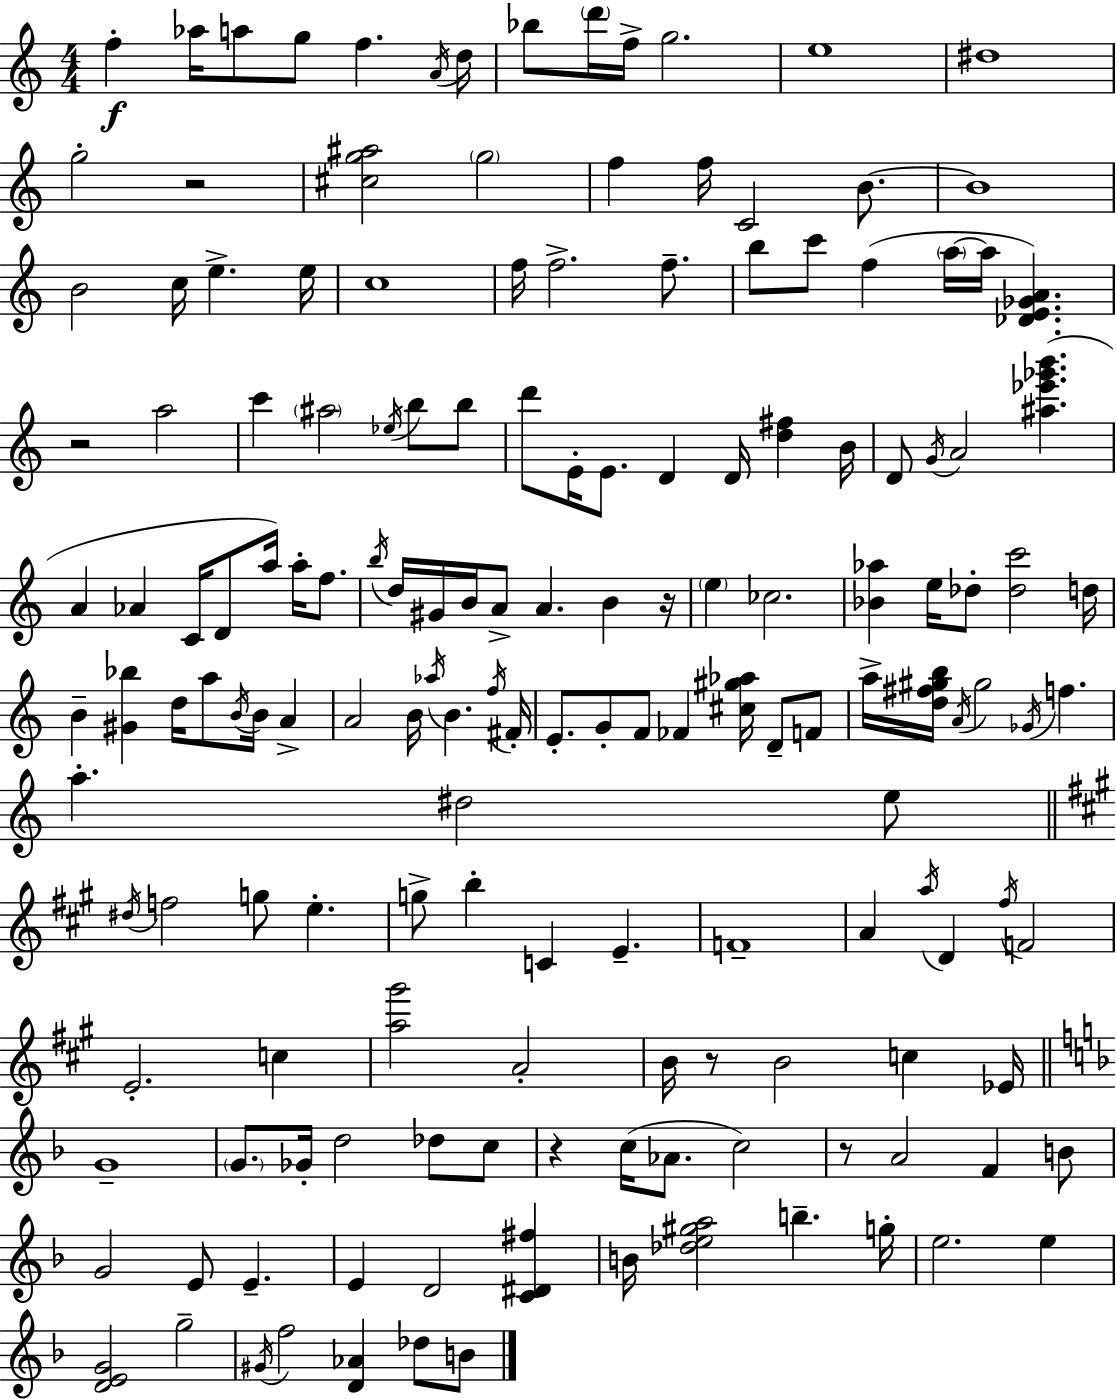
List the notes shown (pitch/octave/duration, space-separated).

F5/q Ab5/s A5/e G5/e F5/q. {A4/s} D5/s Bb5/e D6/s F5/s G5/h. E5/w D#5/w G5/h R/h [C#5,G5,A#5]/h G5/h F5/q F5/s C4/h B4/e. B4/w B4/h C5/s E5/q. E5/s C5/w F5/s F5/h. F5/e. B5/e C6/e F5/q A5/s A5/s [Db4,E4,Gb4,A4]/q. R/h A5/h C6/q A#5/h {Eb5/s} B5/e B5/e D6/e E4/s E4/e. D4/q D4/s [D5,F#5]/q B4/s D4/e {G4/s} A4/h [A#5,Eb6,Gb6,B6]/q. A4/q Ab4/q C4/s D4/e A5/s A5/s F5/e. {B5/s} D5/s G#4/s B4/s A4/e A4/q. B4/q R/s E5/q Cb5/h. [Bb4,Ab5]/q E5/s Db5/e [Db5,C6]/h D5/s B4/q [G#4,Bb5]/q D5/s A5/e {B4/s} B4/s A4/q A4/h B4/s {Ab5/s} B4/q. {F5/s} F#4/s E4/e. G4/e F4/e Fb4/q [C#5,G#5,Ab5]/s D4/e F4/e A5/s [D5,F#5,G#5,B5]/s {A4/s} G#5/h {Gb4/s} F5/q. A5/q. D#5/h E5/e {D#5/s} F5/h G5/e E5/q. G5/e B5/q C4/q E4/q. F4/w A4/q {A5/s} D4/q {F#5/s} F4/h E4/h. C5/q [A5,G#6]/h A4/h B4/s R/e B4/h C5/q Eb4/s G4/w G4/e. Gb4/s D5/h Db5/e C5/e R/q C5/s Ab4/e. C5/h R/e A4/h F4/q B4/e G4/h E4/e E4/q. E4/q D4/h [C4,D#4,F#5]/q B4/s [Db5,E5,G#5,A5]/h B5/q. G5/s E5/h. E5/q [D4,E4,G4]/h G5/h {G#4/s} F5/h [D4,Ab4]/q Db5/e B4/e